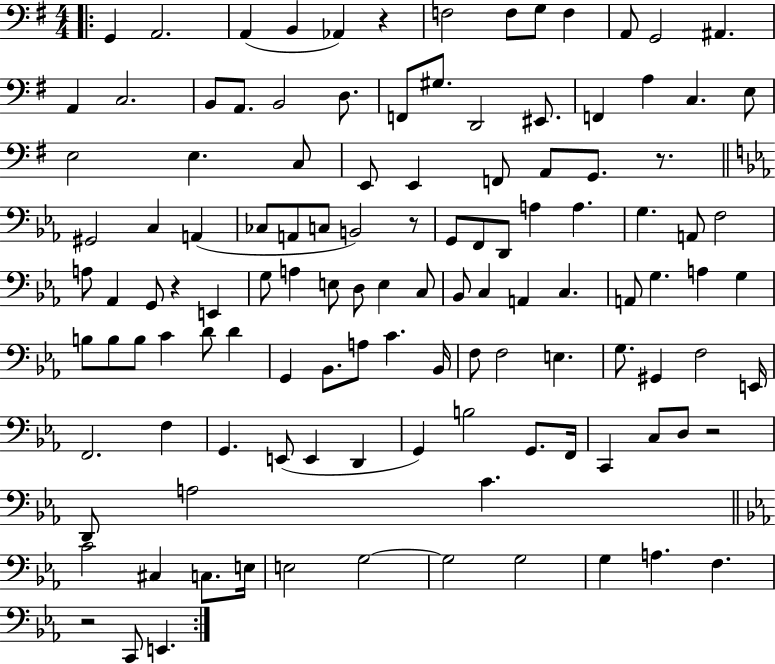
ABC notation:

X:1
T:
M:4/4
L:1/8
K:G clef=bass
|: G,,2 A,,6 | (A,,2 B,,2 _A,,2) z2 | =F,4 =F, G, =F,2 | A,, G,,4 ^A,,3 |
A,,2 C,6 | B,, A,,3/2 B,,4 D,3/2 | =F,, ^G,3/2 D,,4 ^E,,3/2 | =F,,2 A,2 C,3 E, |
E,4 E,3 C, | E,, E,,2 =F,, A,, G,,3/2 z3/2 ||
K:Eb clef=bass
^G,,4 C,2 (=A,,2 | _C, =A,, =C, =B,,4) z | G,, F,, D,, =A,2 =A,3 | G,3 =A,, F,4 |
=A, _A,,2 G,, z2 =E,,2 | G, =A,2 =E, D, =E,2 C, | B,, C,2 =A,,2 C,3 | =A,, G,3 =A,2 G,2 |
=B, =B, =B, C2 D D2 | G,,2 B,,3/2 =A, C3 B,,/2 | F, F,4 =E,3 | G,3/2 ^G,,2 F,4 =E,,/2 |
F,,6 F,2 | G,,3 (=E,, =E,,2 D,,2 | G,,2) =B,4 G,,3/2 F,,/2 | C,,2 C, D, z4 |
D,, =A,4 C3 ||
K:Eb clef=bass
C4 ^C,2 =C,3/2 =E,/2 | =E,4 G,4- | G,4 G,4 | G,2 =A,3 F,3 |
z4 C,, =E,,3 :|